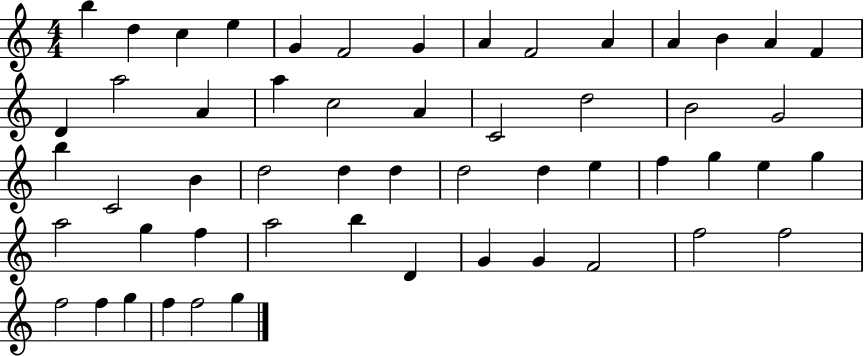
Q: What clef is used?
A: treble